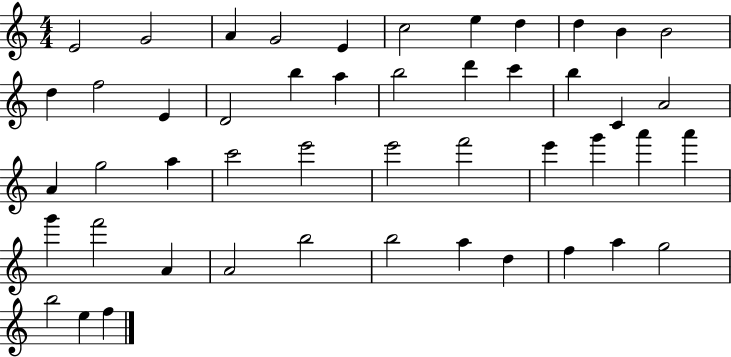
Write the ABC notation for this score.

X:1
T:
M:4/4
L:1/8
K:C
E4 G4 | A2 G4 E2 | c4 e2 d2 | d2 B2 B4 |
d2 f4 E2 | D4 b2 a2 | b4 d'2 c'2 | b2 C2 A4 |
A2 g4 a2 | c'4 e'4 | e'4 f'4 | e'2 g'2 a'2 a'2 |
g'2 f'4 A2 | A4 b4 | b4 a2 d2 | f2 a2 g4 |
b4 e2 f2 |]